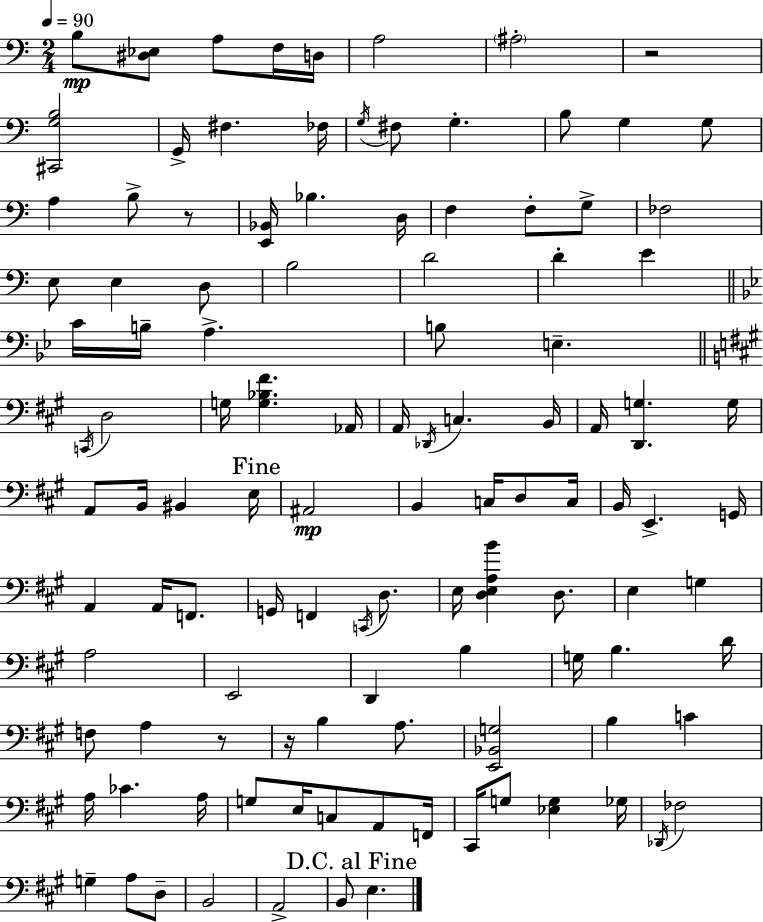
B3/e [D#3,Eb3]/e A3/e F3/s D3/s A3/h A#3/h R/h [C#2,G3,B3]/h G2/s F#3/q. Fb3/s {G3/s} F#3/e G3/q. B3/e G3/q G3/e A3/q B3/e R/e [E2,Bb2]/s Bb3/q. D3/s F3/q F3/e G3/e Fb3/h E3/e E3/q D3/e B3/h D4/h D4/q E4/q C4/s B3/s A3/q. B3/e E3/q. {C2/s} D3/h G3/s [G3,Bb3,F#4]/q. Ab2/s A2/s {Db2/s} C3/q. B2/s A2/s [D2,G3]/q. G3/s A2/e B2/s B#2/q E3/s A#2/h B2/q C3/s D3/e C3/s B2/s E2/q. G2/s A2/q A2/s F2/e. G2/s F2/q {C2/s} D3/e. E3/s [D3,E3,A3,B4]/q D3/e. E3/q G3/q A3/h E2/h D2/q B3/q G3/s B3/q. D4/s F3/e A3/q R/e R/s B3/q A3/e. [E2,Bb2,G3]/h B3/q C4/q A3/s Cb4/q. A3/s G3/e E3/s C3/e A2/e F2/s C#2/s G3/e [Eb3,G3]/q Gb3/s {Db2/s} Fb3/h G3/q A3/e D3/e B2/h A2/h B2/e E3/q.